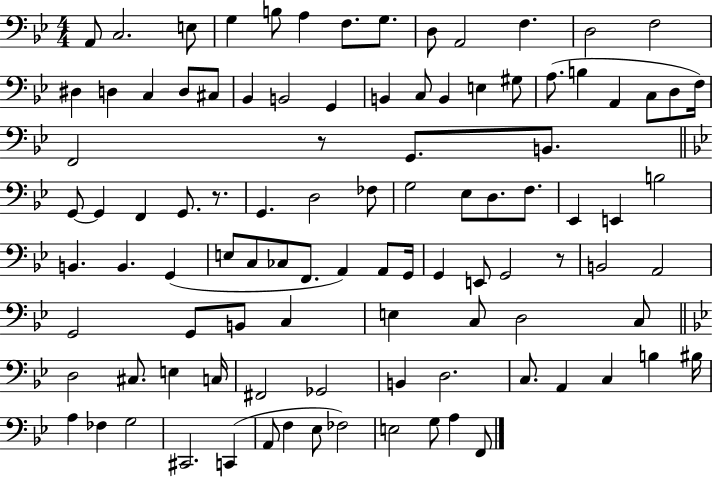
{
  \clef bass
  \numericTimeSignature
  \time 4/4
  \key bes \major
  a,8 c2. e8 | g4 b8 a4 f8. g8. | d8 a,2 f4. | d2 f2 | \break dis4 d4 c4 d8 cis8 | bes,4 b,2 g,4 | b,4 c8 b,4 e4 gis8 | a8.( b4 a,4 c8 d8 f16) | \break f,2 r8 g,8. b,8. | \bar "||" \break \key bes \major g,8~ g,4 f,4 g,8. r8. | g,4. d2 fes8 | g2 ees8 d8. f8. | ees,4 e,4 b2 | \break b,4. b,4. g,4( | e8 c8 ces8 f,8. a,4) a,8 g,16 | g,4 e,8 g,2 r8 | b,2 a,2 | \break g,2 g,8 b,8 c4 | e4 c8 d2 c8 | \bar "||" \break \key bes \major d2 cis8. e4 c16 | fis,2 ges,2 | b,4 d2. | c8. a,4 c4 b4 bis16 | \break a4 fes4 g2 | cis,2. c,4( | a,8 f4 ees8 fes2) | e2 g8 a4 f,8 | \break \bar "|."
}